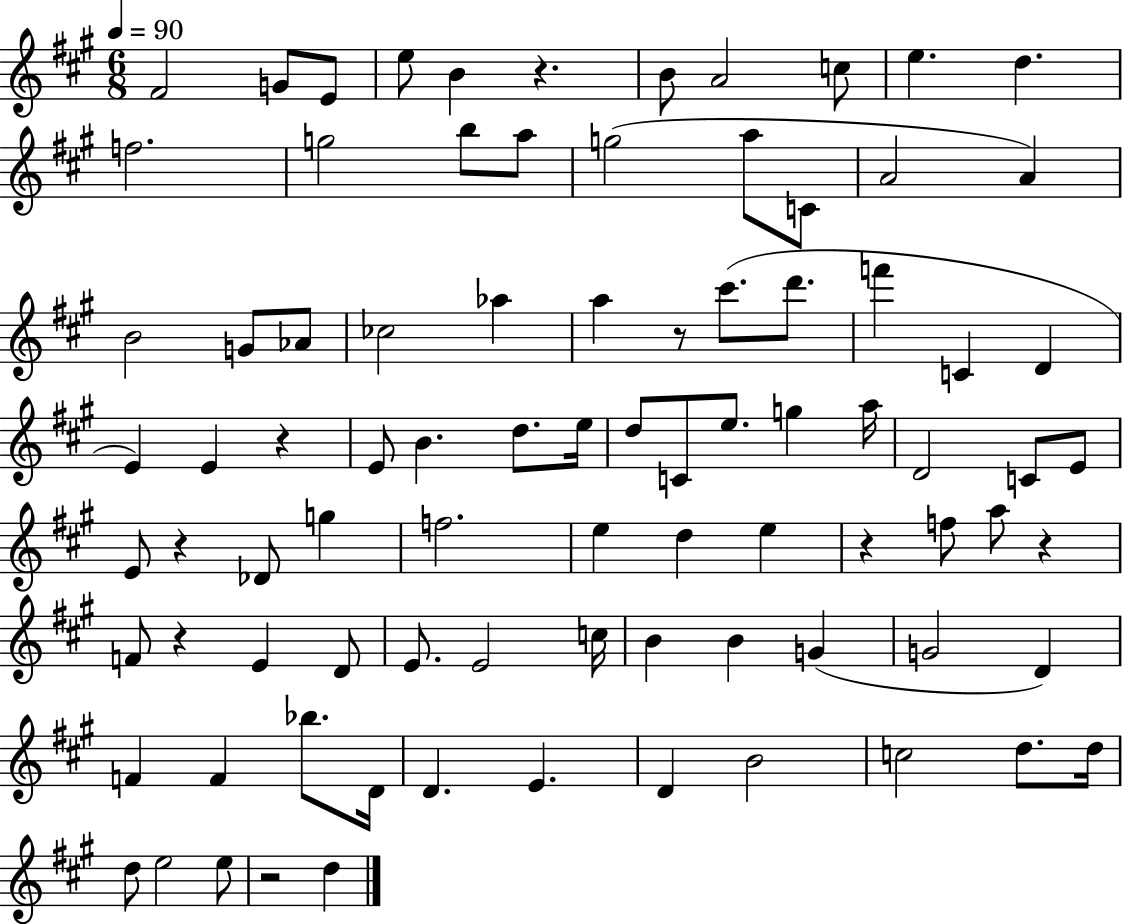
F#4/h G4/e E4/e E5/e B4/q R/q. B4/e A4/h C5/e E5/q. D5/q. F5/h. G5/h B5/e A5/e G5/h A5/e C4/e A4/h A4/q B4/h G4/e Ab4/e Cb5/h Ab5/q A5/q R/e C#6/e. D6/e. F6/q C4/q D4/q E4/q E4/q R/q E4/e B4/q. D5/e. E5/s D5/e C4/e E5/e. G5/q A5/s D4/h C4/e E4/e E4/e R/q Db4/e G5/q F5/h. E5/q D5/q E5/q R/q F5/e A5/e R/q F4/e R/q E4/q D4/e E4/e. E4/h C5/s B4/q B4/q G4/q G4/h D4/q F4/q F4/q Bb5/e. D4/s D4/q. E4/q. D4/q B4/h C5/h D5/e. D5/s D5/e E5/h E5/e R/h D5/q